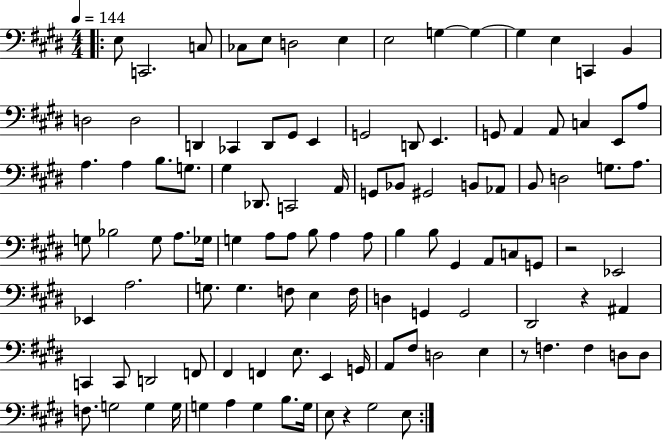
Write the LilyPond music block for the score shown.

{
  \clef bass
  \numericTimeSignature
  \time 4/4
  \key e \major
  \tempo 4 = 144
  \repeat volta 2 { \bar ".|:" e8 c,2. c8 | ces8 e8 d2 e4 | e2 g4~ g4~ | g4 e4 c,4 b,4 | \break d2 d2 | d,4 ces,4 d,8 gis,8 e,4 | g,2 d,8 e,4. | g,8 a,4 a,8 c4 e,8 a8 | \break a4. a4 b8. g8. | gis4 des,8. c,2 a,16 | g,8 bes,8 gis,2 b,8 aes,8 | b,8 d2 g8. a8. | \break g8 bes2 g8 a8. ges16 | g4 a8 a8 b8 a4 a8 | b4 b8 gis,4 a,8 c8 g,8 | r2 ees,2 | \break ees,4 a2. | g8. g4. f8 e4 f16 | d4 g,4 g,2 | dis,2 r4 ais,4 | \break c,4 c,8 d,2 f,8 | fis,4 f,4 e8. e,4 g,16 | a,8 fis8 d2 e4 | r8 f4. f4 d8 d8 | \break f8. g2 g4 g16 | g4 a4 g4 b8. g16 | e8 r4 gis2 e8 | }
}